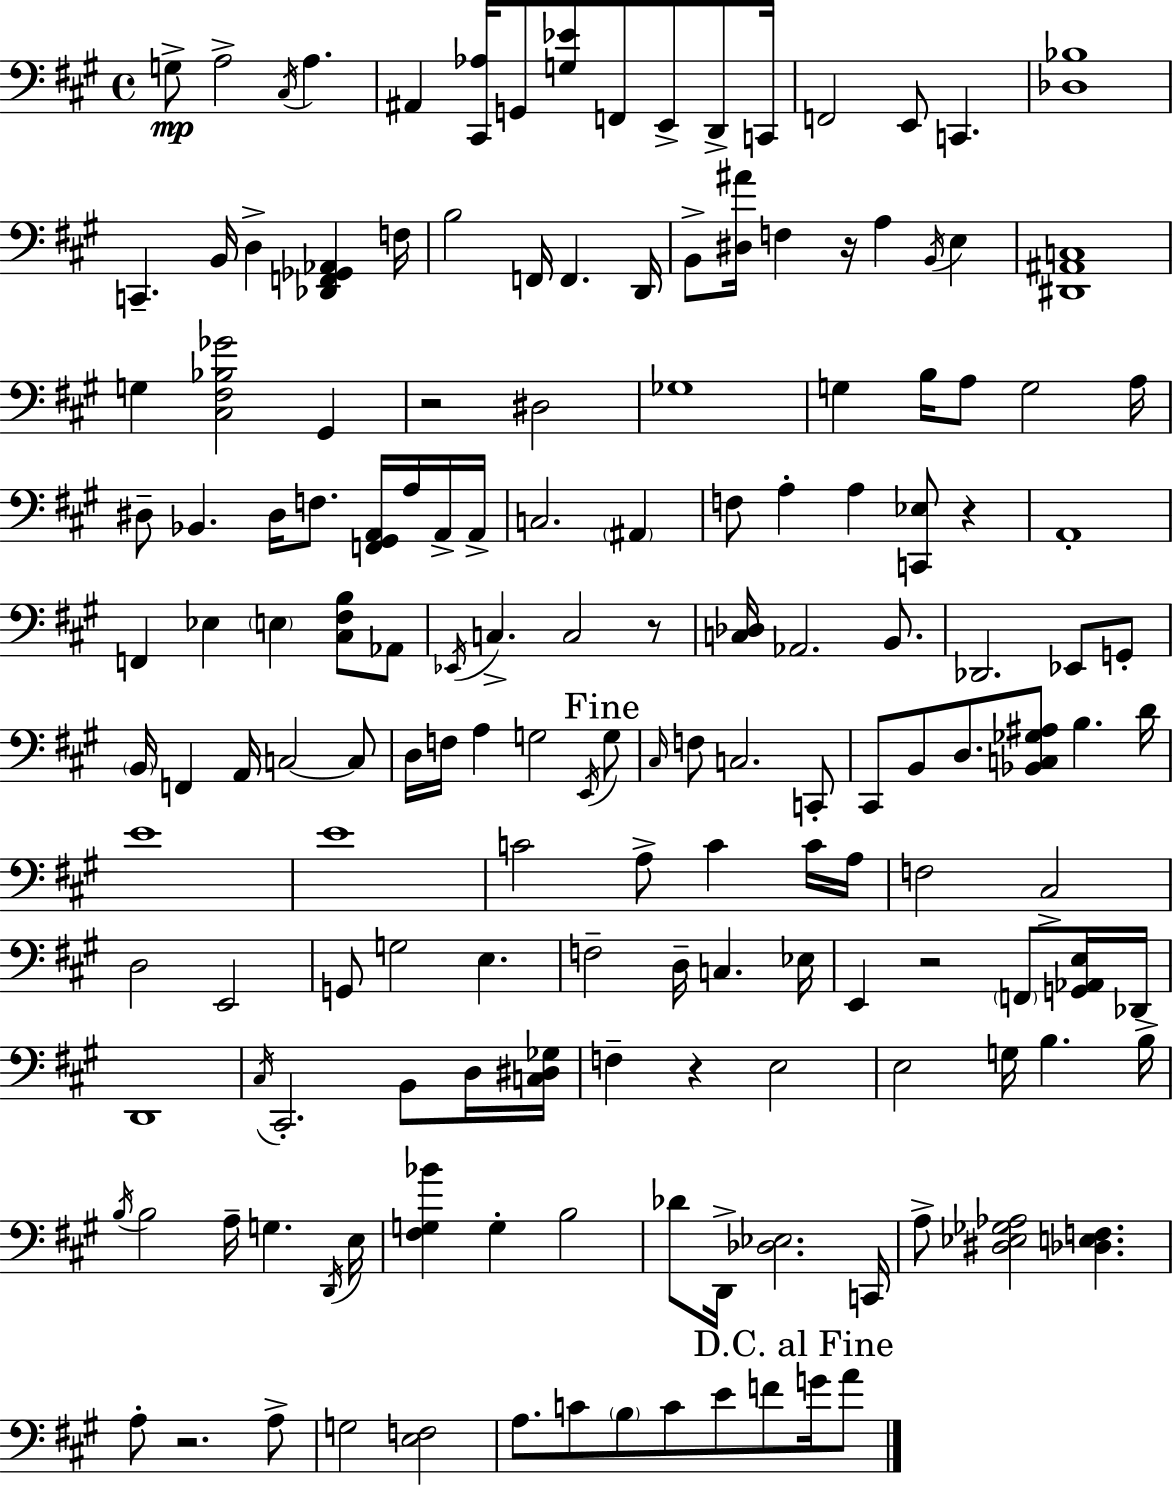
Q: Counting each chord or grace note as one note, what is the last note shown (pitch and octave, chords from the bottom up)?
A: A4